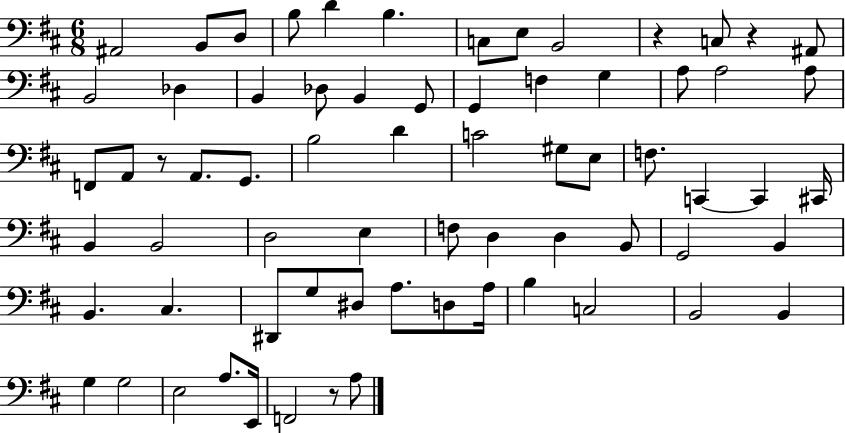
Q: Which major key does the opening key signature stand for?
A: D major